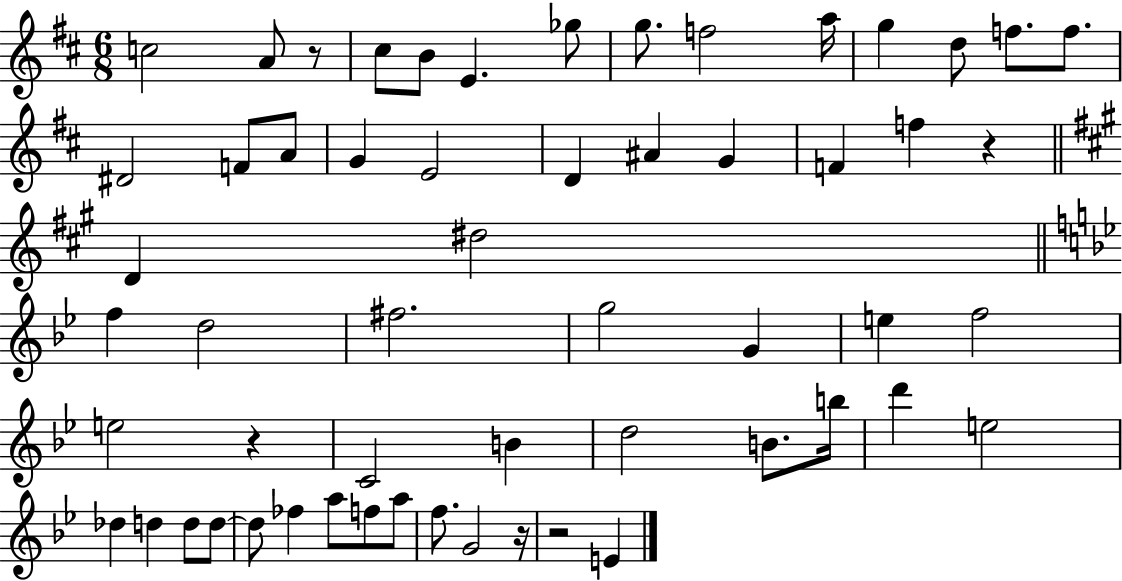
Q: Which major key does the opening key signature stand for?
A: D major